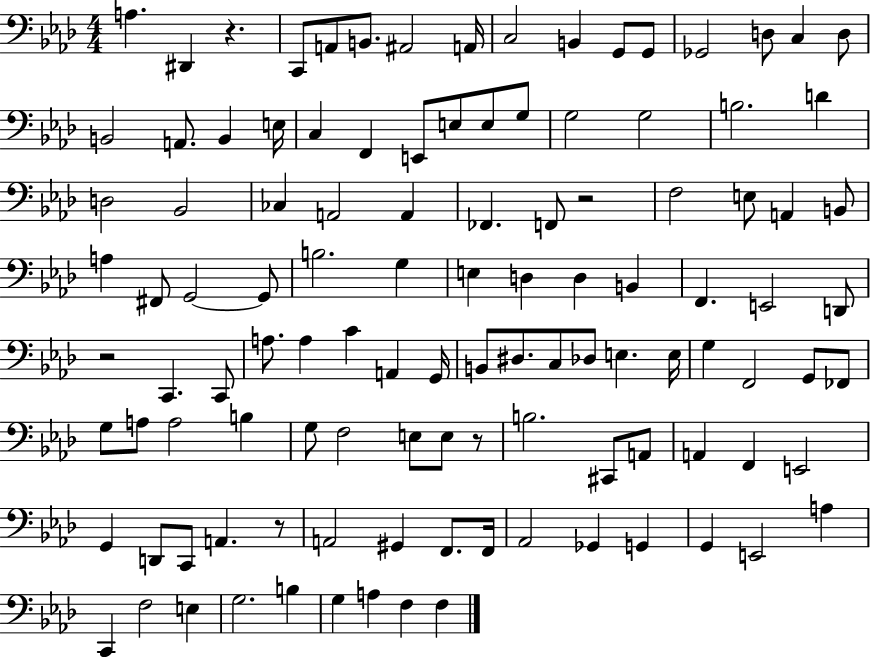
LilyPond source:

{
  \clef bass
  \numericTimeSignature
  \time 4/4
  \key aes \major
  a4. dis,4 r4. | c,8 a,8 b,8. ais,2 a,16 | c2 b,4 g,8 g,8 | ges,2 d8 c4 d8 | \break b,2 a,8. b,4 e16 | c4 f,4 e,8 e8 e8 g8 | g2 g2 | b2. d'4 | \break d2 bes,2 | ces4 a,2 a,4 | fes,4. f,8 r2 | f2 e8 a,4 b,8 | \break a4 fis,8 g,2~ g,8 | b2. g4 | e4 d4 d4 b,4 | f,4. e,2 d,8 | \break r2 c,4. c,8 | a8. a4 c'4 a,4 g,16 | b,8 dis8. c8 des8 e4. e16 | g4 f,2 g,8 fes,8 | \break g8 a8 a2 b4 | g8 f2 e8 e8 r8 | b2. cis,8 a,8 | a,4 f,4 e,2 | \break g,4 d,8 c,8 a,4. r8 | a,2 gis,4 f,8. f,16 | aes,2 ges,4 g,4 | g,4 e,2 a4 | \break c,4 f2 e4 | g2. b4 | g4 a4 f4 f4 | \bar "|."
}